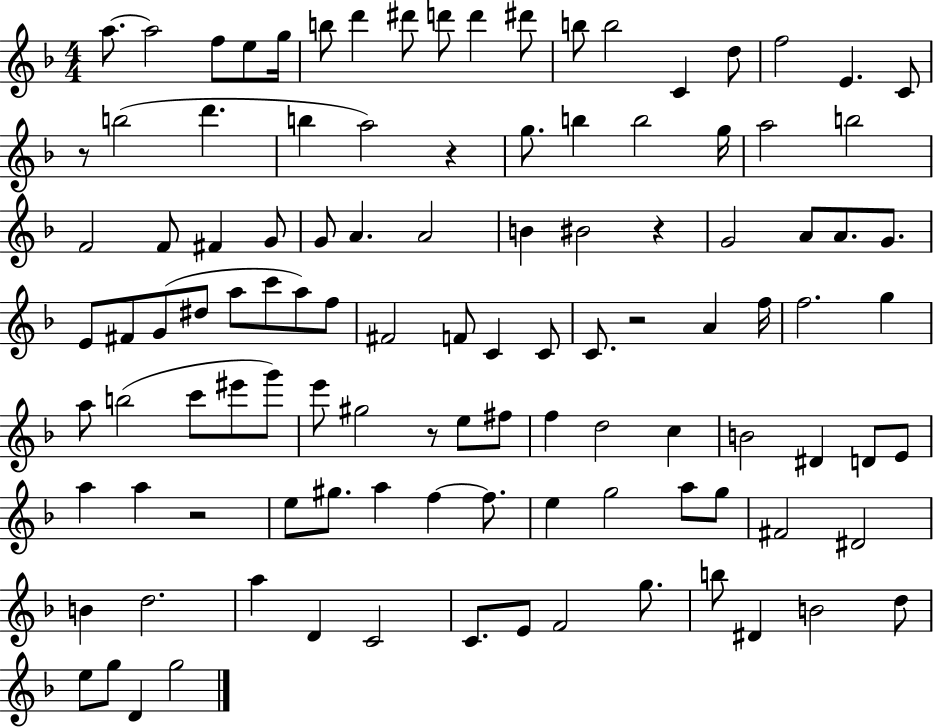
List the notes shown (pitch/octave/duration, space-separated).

A5/e. A5/h F5/e E5/e G5/s B5/e D6/q D#6/e D6/e D6/q D#6/e B5/e B5/h C4/q D5/e F5/h E4/q. C4/e R/e B5/h D6/q. B5/q A5/h R/q G5/e. B5/q B5/h G5/s A5/h B5/h F4/h F4/e F#4/q G4/e G4/e A4/q. A4/h B4/q B#4/h R/q G4/h A4/e A4/e. G4/e. E4/e F#4/e G4/e D#5/e A5/e C6/e A5/e F5/e F#4/h F4/e C4/q C4/e C4/e. R/h A4/q F5/s F5/h. G5/q A5/e B5/h C6/e E#6/e G6/e E6/e G#5/h R/e E5/e F#5/e F5/q D5/h C5/q B4/h D#4/q D4/e E4/e A5/q A5/q R/h E5/e G#5/e. A5/q F5/q F5/e. E5/q G5/h A5/e G5/e F#4/h D#4/h B4/q D5/h. A5/q D4/q C4/h C4/e. E4/e F4/h G5/e. B5/e D#4/q B4/h D5/e E5/e G5/e D4/q G5/h